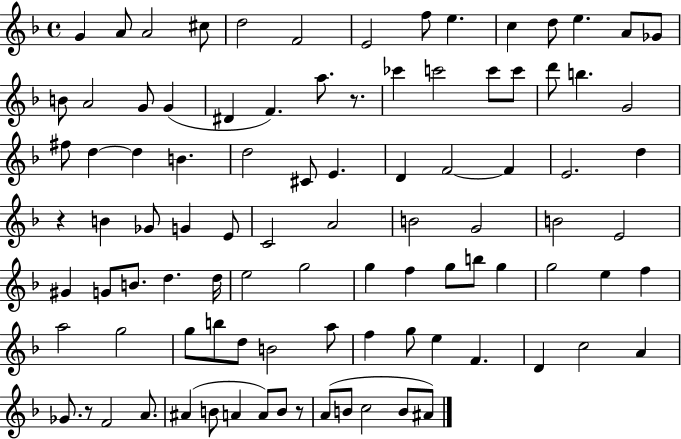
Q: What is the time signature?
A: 4/4